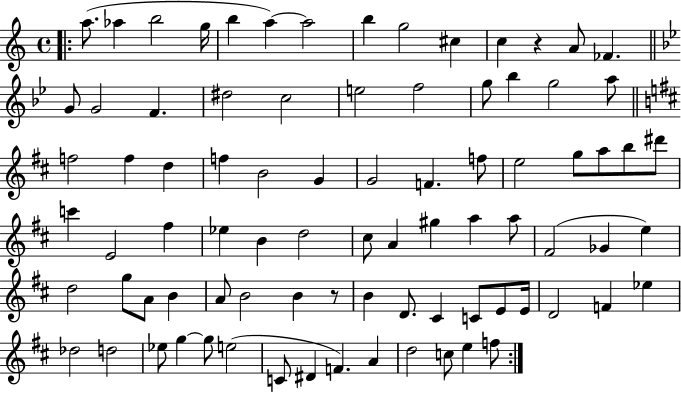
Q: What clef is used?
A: treble